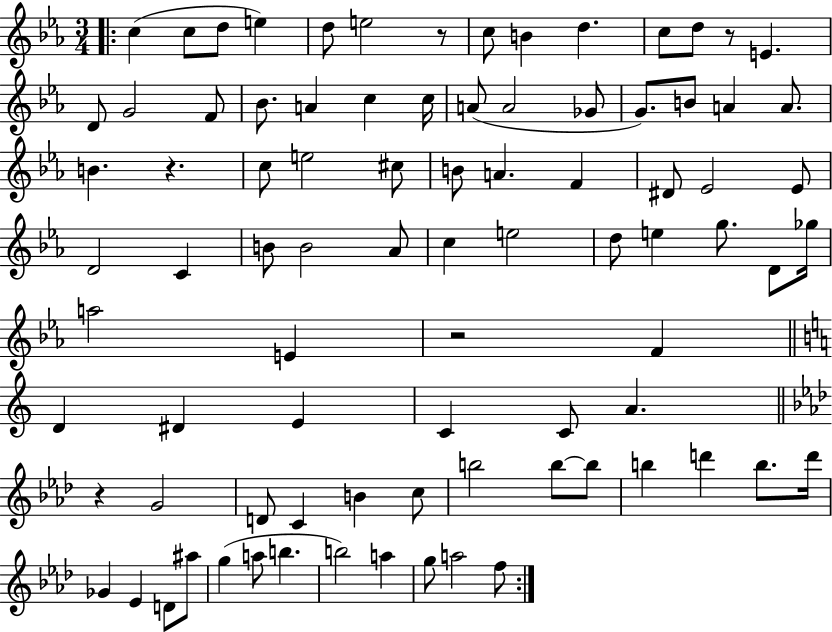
X:1
T:
M:3/4
L:1/8
K:Eb
|: (c2 c d =e2) | d =e4 z | c =B2 d3 | c d z =E3 |
D G4 F | B3/2 =A2 c2 c/2 | (=A =A4 _G | G3/2) =B =A2 =A3/2 |
=B3 z3 | c =e4 ^c | =B =A3 F2 | ^D E4 E |
D4 C2 | =B =B4 A | c2 =e4 | d =e2 g3/2 D _g/2 |
=a4 =E2 | z4 F2 ||
K:C
D2 ^D2 E2 | C2 C A3 ||
K:Fm
z2 G4 | =D C2 =B2 c | =b4 =b- =b | =b2 =d'2 =b3/2 =d'/2 |
_G2 E2 =D ^a | (g2 =a =b3 | =b4) =a2 | g =a4 f :|